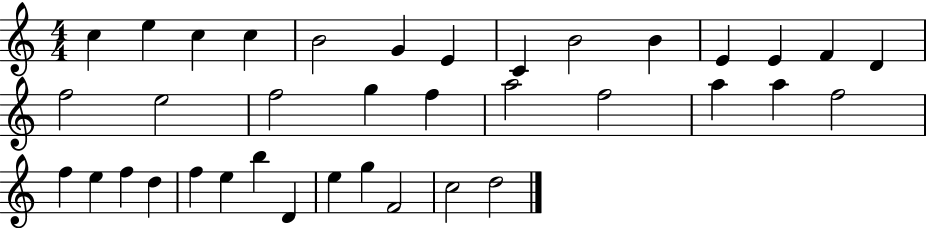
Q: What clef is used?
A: treble